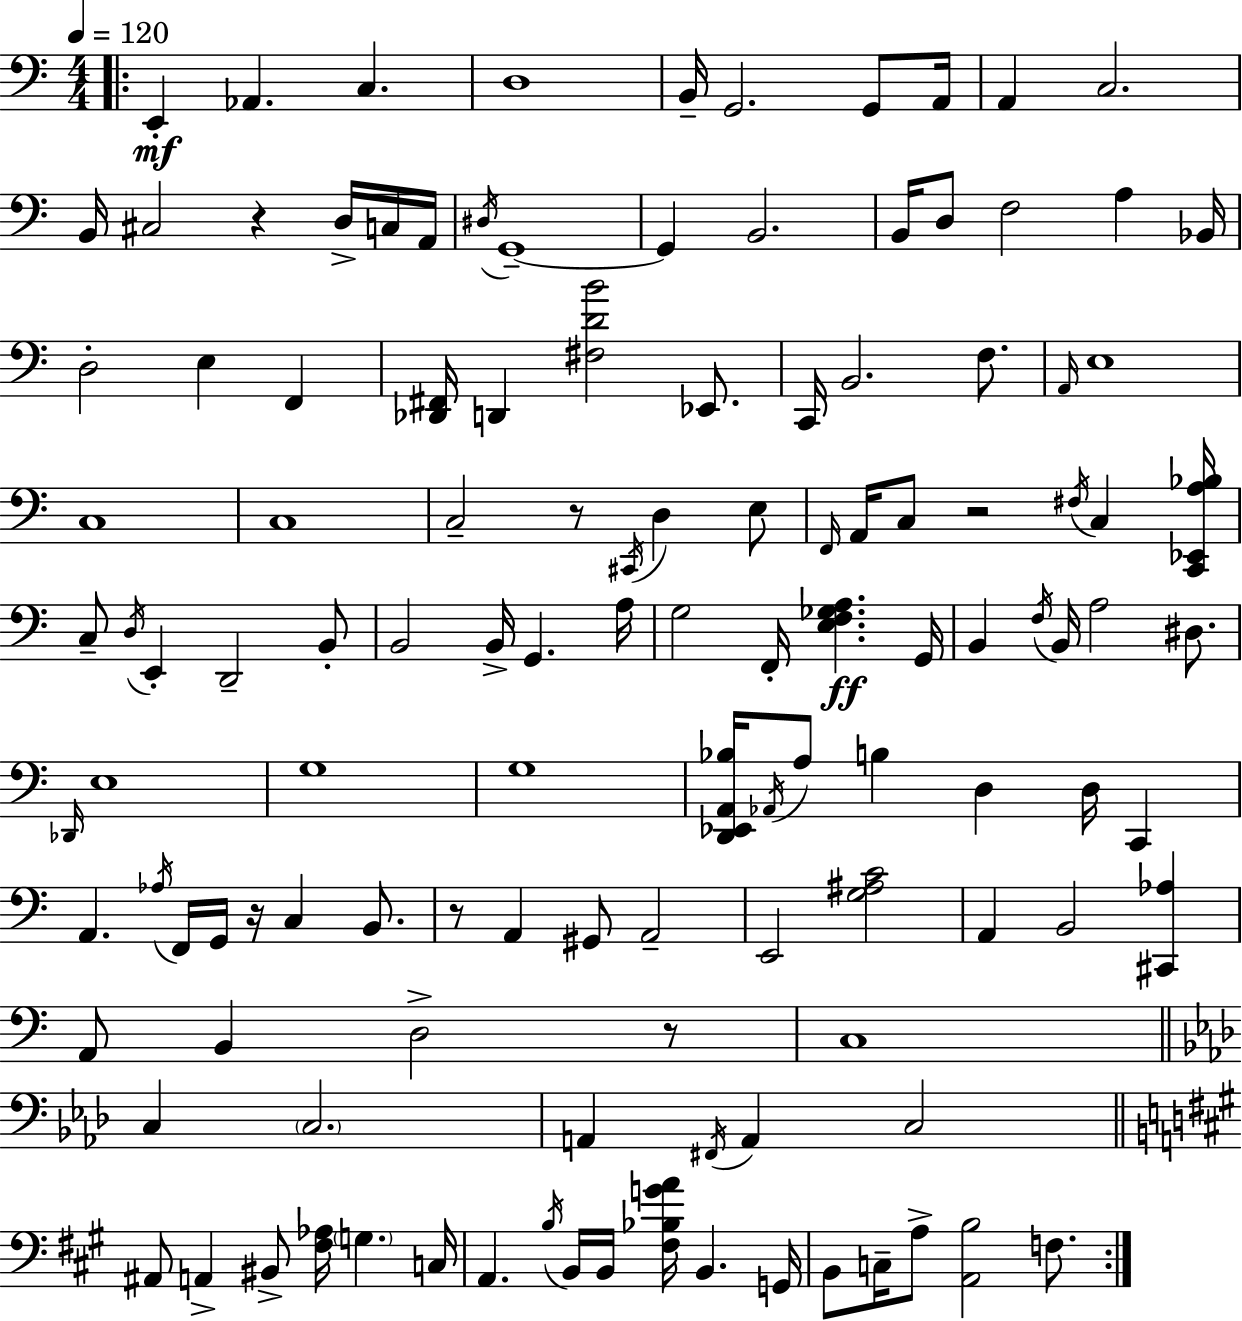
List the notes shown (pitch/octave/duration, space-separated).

E2/q Ab2/q. C3/q. D3/w B2/s G2/h. G2/e A2/s A2/q C3/h. B2/s C#3/h R/q D3/s C3/s A2/s {D#3/s} G2/w G2/q B2/h. B2/s D3/e F3/h A3/q Bb2/s D3/h E3/q F2/q [Db2,F#2]/s D2/q [F#3,D4,B4]/h Eb2/e. C2/s B2/h. F3/e. {A2/s} E3/w C3/w C3/w C3/h R/e {C#2/s} D3/q E3/e {F2/s} A2/s C3/e R/h {F#3/s} C3/q [C2,Eb2,A3,Bb3]/s C3/e {D3/s} E2/q D2/h B2/e B2/h B2/s G2/q. A3/s G3/h F2/s [E3,F3,Gb3,A3]/q. G2/s B2/q {F3/s} B2/s A3/h D#3/e. {Db2/s} E3/w G3/w G3/w [D2,Eb2,A2,Bb3]/s {Ab2/s} A3/e B3/q D3/q D3/s C2/q A2/q. {Ab3/s} F2/s G2/s R/s C3/q B2/e. R/e A2/q G#2/e A2/h E2/h [G3,A#3,C4]/h A2/q B2/h [C#2,Ab3]/q A2/e B2/q D3/h R/e C3/w C3/q C3/h. A2/q {F#2/s} A2/q C3/h A#2/e A2/q B#2/e [F#3,Ab3]/s G3/q. C3/s A2/q. {B3/s} B2/s B2/s [F#3,Bb3,G4,A4]/s B2/q. G2/s B2/e C3/s A3/e [A2,B3]/h F3/e.